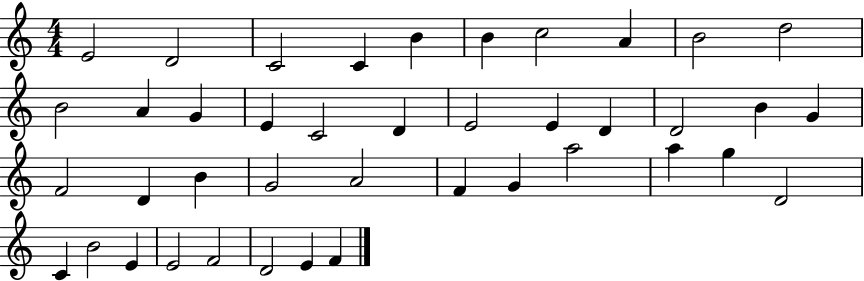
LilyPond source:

{
  \clef treble
  \numericTimeSignature
  \time 4/4
  \key c \major
  e'2 d'2 | c'2 c'4 b'4 | b'4 c''2 a'4 | b'2 d''2 | \break b'2 a'4 g'4 | e'4 c'2 d'4 | e'2 e'4 d'4 | d'2 b'4 g'4 | \break f'2 d'4 b'4 | g'2 a'2 | f'4 g'4 a''2 | a''4 g''4 d'2 | \break c'4 b'2 e'4 | e'2 f'2 | d'2 e'4 f'4 | \bar "|."
}